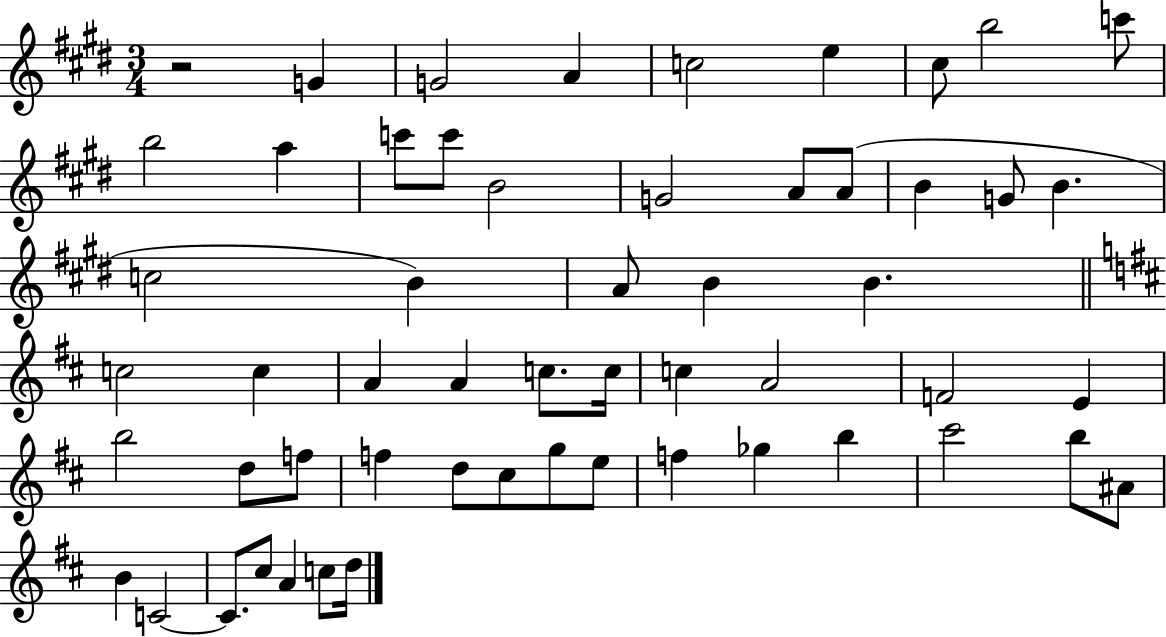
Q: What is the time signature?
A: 3/4